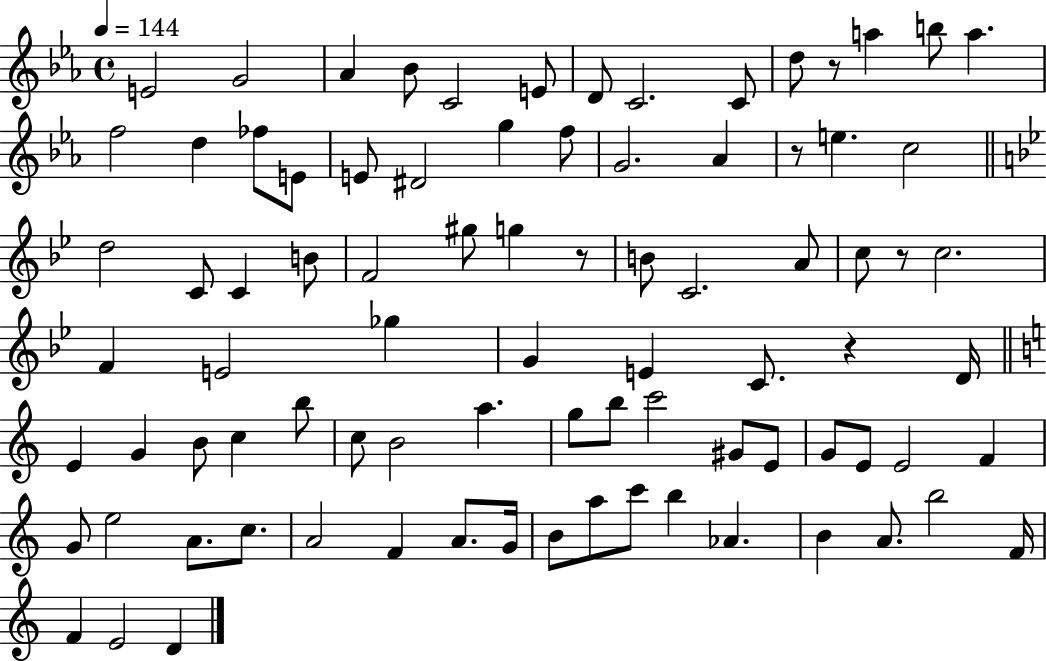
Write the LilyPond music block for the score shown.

{
  \clef treble
  \time 4/4
  \defaultTimeSignature
  \key ees \major
  \tempo 4 = 144
  e'2 g'2 | aes'4 bes'8 c'2 e'8 | d'8 c'2. c'8 | d''8 r8 a''4 b''8 a''4. | \break f''2 d''4 fes''8 e'8 | e'8 dis'2 g''4 f''8 | g'2. aes'4 | r8 e''4. c''2 | \break \bar "||" \break \key g \minor d''2 c'8 c'4 b'8 | f'2 gis''8 g''4 r8 | b'8 c'2. a'8 | c''8 r8 c''2. | \break f'4 e'2 ges''4 | g'4 e'4 c'8. r4 d'16 | \bar "||" \break \key c \major e'4 g'4 b'8 c''4 b''8 | c''8 b'2 a''4. | g''8 b''8 c'''2 gis'8 e'8 | g'8 e'8 e'2 f'4 | \break g'8 e''2 a'8. c''8. | a'2 f'4 a'8. g'16 | b'8 a''8 c'''8 b''4 aes'4. | b'4 a'8. b''2 f'16 | \break f'4 e'2 d'4 | \bar "|."
}